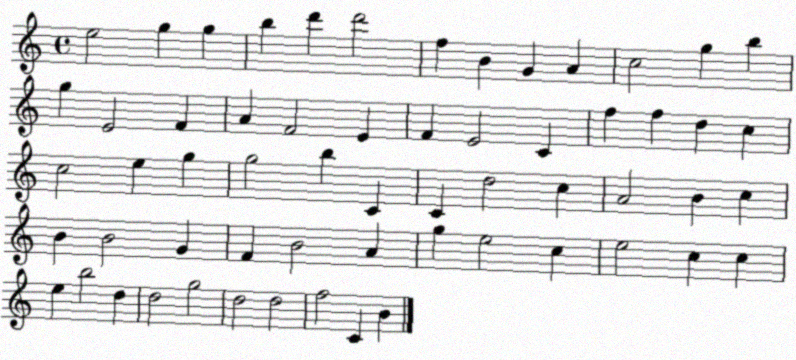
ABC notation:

X:1
T:
M:C
L:1/8
K:C
e4 g2 g2 | b2 d'2 d'4 | f2 B2 G2 A2 | c4 g2 b2 |
g2 E4 F2 | A2 F4 E2 | F2 E4 C2 | f2 f2 d2 c2 |
c4 e2 g2 | g4 b2 C2 | C2 d4 c2 | A4 B2 c2 |
B2 B4 G2 | F2 B4 A2 | g2 e4 c2 | e4 c2 c2 |
e2 b4 d2 | d4 g4 | d4 d4 | f4 C2 B2 |]